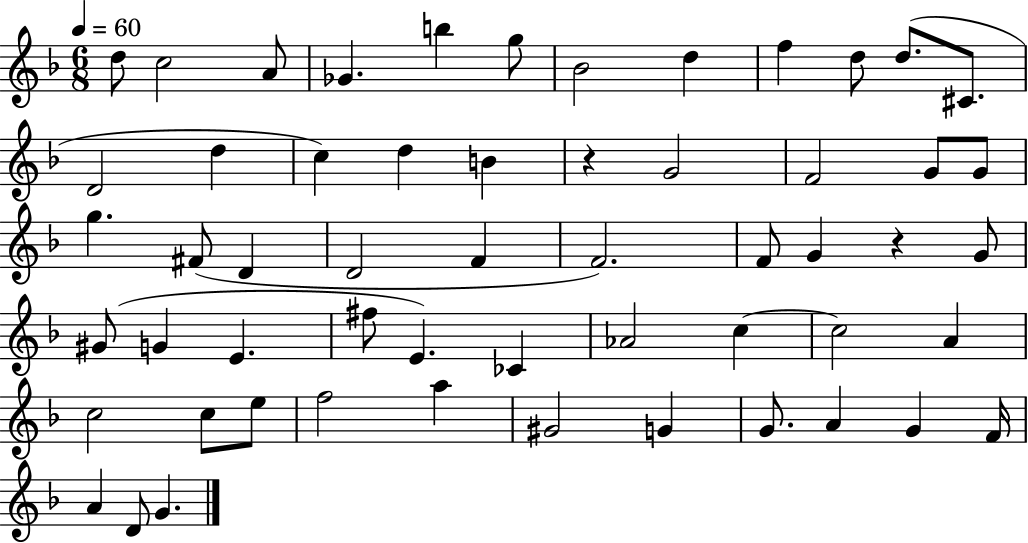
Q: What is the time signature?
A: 6/8